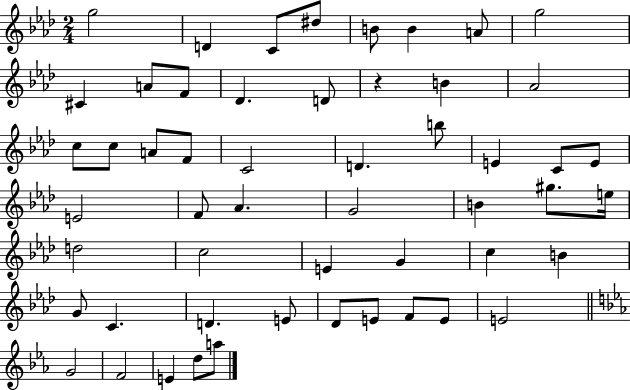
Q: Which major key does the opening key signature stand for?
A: Ab major